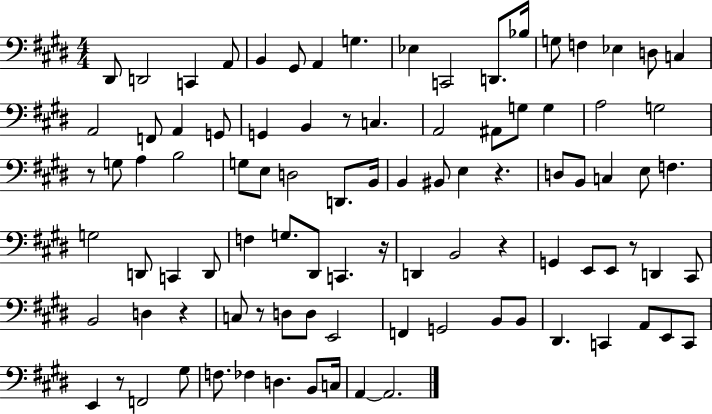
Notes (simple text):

D#2/e D2/h C2/q A2/e B2/q G#2/e A2/q G3/q. Eb3/q C2/h D2/e. Bb3/s G3/e F3/q Eb3/q D3/e C3/q A2/h F2/e A2/q G2/e G2/q B2/q R/e C3/q. A2/h A#2/e G3/e G3/q A3/h G3/h R/e G3/e A3/q B3/h G3/e E3/e D3/h D2/e. B2/s B2/q B#2/e E3/q R/q. D3/e B2/e C3/q E3/e F3/q. G3/h D2/e C2/q D2/e F3/q G3/e. D#2/e C2/q. R/s D2/q B2/h R/q G2/q E2/e E2/e R/e D2/q C#2/e B2/h D3/q R/q C3/e R/e D3/e D3/e E2/h F2/q G2/h B2/e B2/e D#2/q. C2/q A2/e E2/e C2/e E2/q R/e F2/h G#3/e F3/e. Fb3/q D3/q. B2/e C3/s A2/q A2/h.